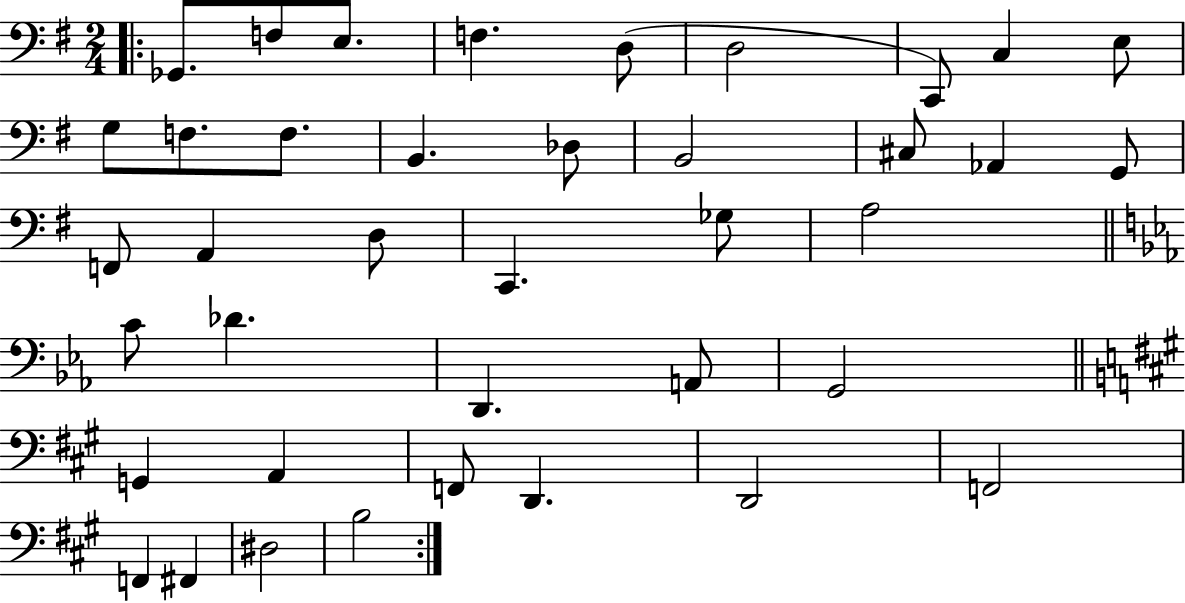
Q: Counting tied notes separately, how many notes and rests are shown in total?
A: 39